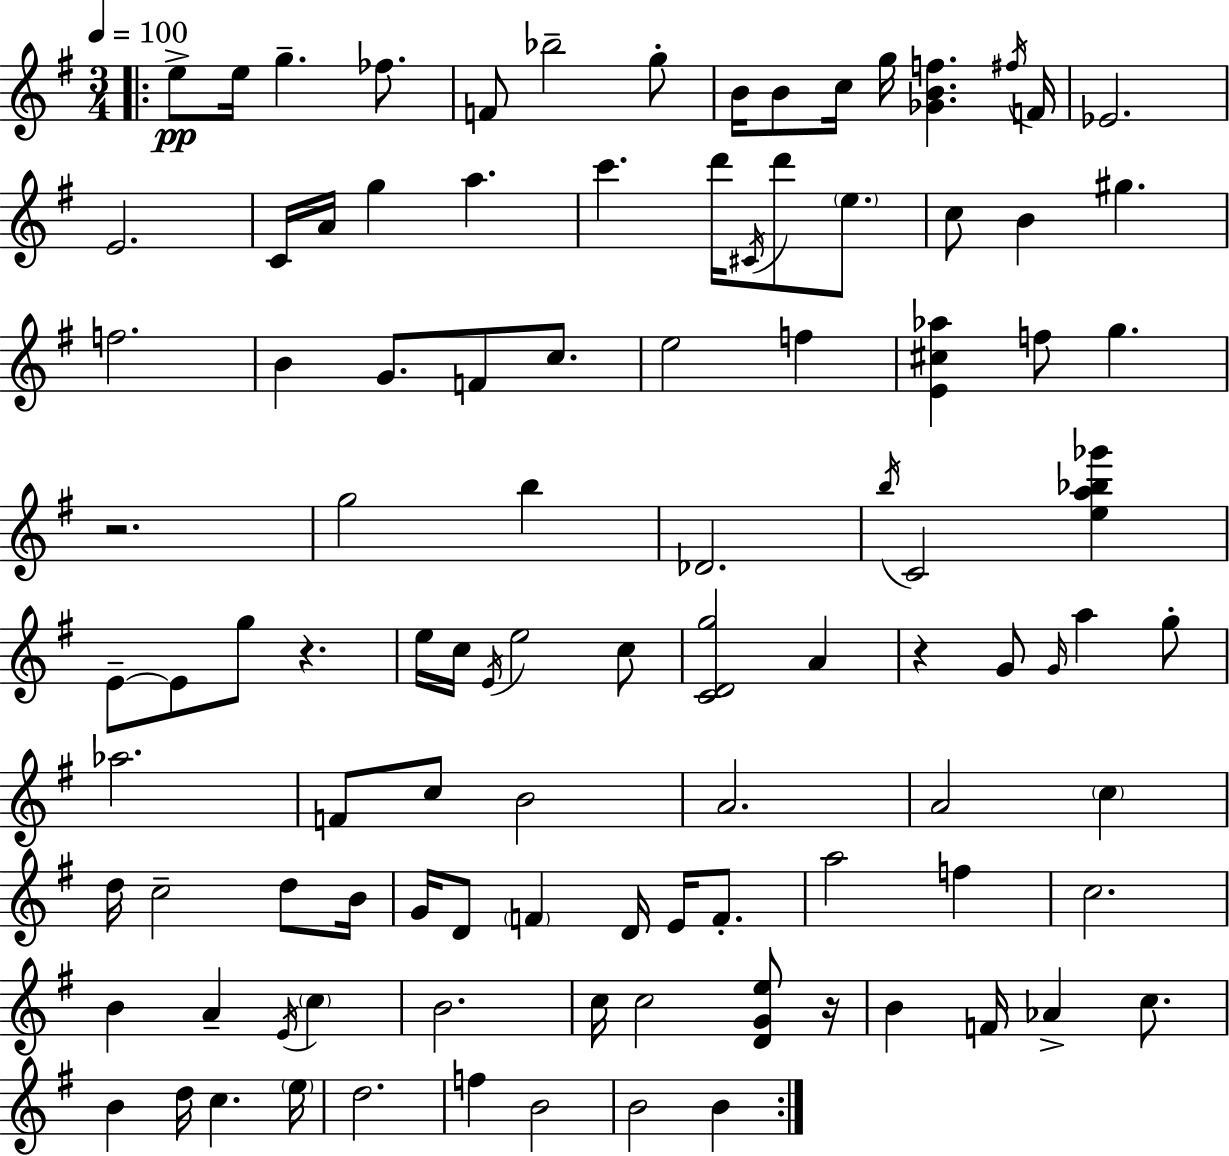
X:1
T:
M:3/4
L:1/8
Q:1/4=100
K:Em
|: !pp!!accent!e e/2 !tenuto!g3 _f3/2 | =F !tenuto!_b4 .g | B/2 B c/2 g/2 [_GB=f]3 {/^f/2} =F/2 | _E6 |
E6 | C/2 A/2 g2 a3 | c'3 d'/2 {/^C/2} d' e3/2 | c B2 ^g3 |
=f6 | B2 G3/2 =F c3/2 | e4 =f2 | [E^c_a]2 =f g3 |
z6 | g4 b2 | _D6 | {/b/2} C4 [ea_b_g']2 |
!tenuto!E- E g z3 | e/2 c/2 {/E/2} e4 c | [CDg]4 A2 | z2 G {G/2} a2 .g |
_a6 | =F c B4 | A6 | A4 c2 |
d/2 !tenuto!c4 d B/2 | G/2 D =F2 D/2 E/2 .=F3/2 | a4 =f2 | c6 |
B2 !tenuto!A2 {/E/2} c2 | B6 | c/2 c4 [DGe] z/2 | B2 =F/2 !accent!_A2 c3/2 |
B2 d/2 c3 e/2 | d6 | =f2 B4 | B4 B2 :|